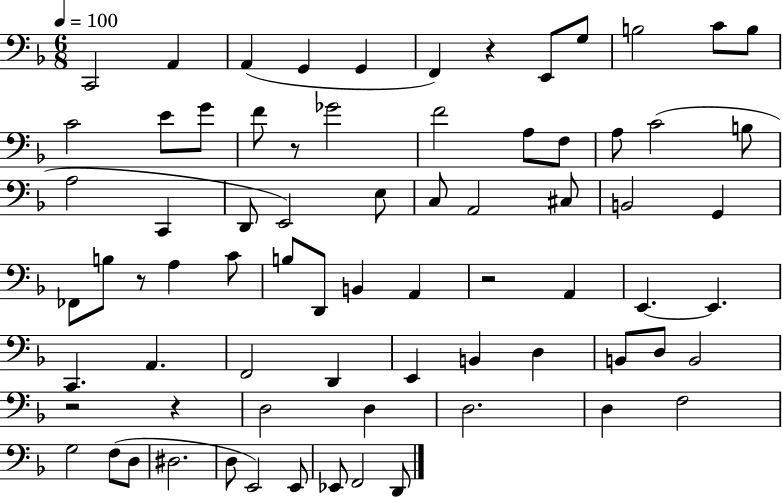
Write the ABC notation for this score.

X:1
T:
M:6/8
L:1/8
Q:1/4=100
K:F clef=bass
C,,4 A,,2 | (A,,2 G,,2 G,,2 | F,,2) z2 E,, G, | =B,4 C =B, |
C4 E G | F z _G4 | F4 A, F, | A, (C4 =B, |
A,4 C,,2 | D,, E,,4) E, | C, A,,4 ^C, | =B,,4 G,,2 |
_F,, =B, z A,2 C | =B, D,, =B,,2 A,,2 | z4 A,,2 | E,,3- E,,3 |
C,,3 A,,3 | F,,4 D,,2 | E,,2 =B,,2 D,2 | =B,, D, =B,,4 |
z4 z2 | D,4 D,2 | D,6 | D,2 F,4 |
G,4 (F, D, | ^D,6 | D, E,,4) E,, | _E,, F,,4 D,, |]